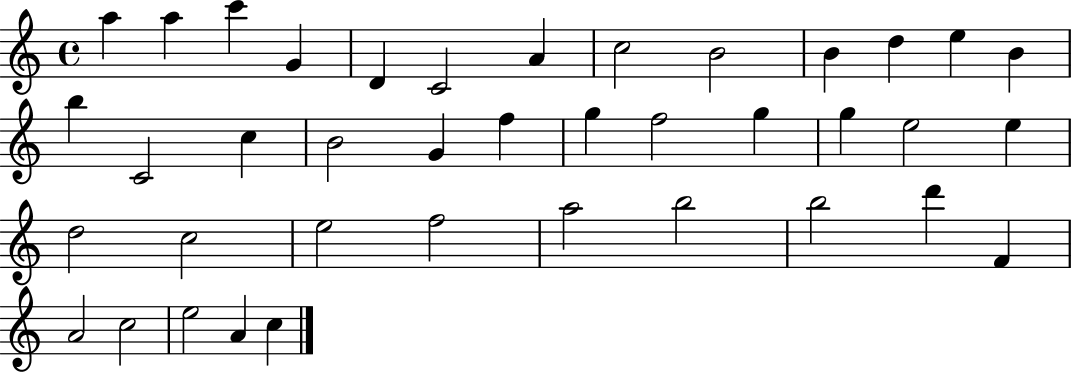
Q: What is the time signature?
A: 4/4